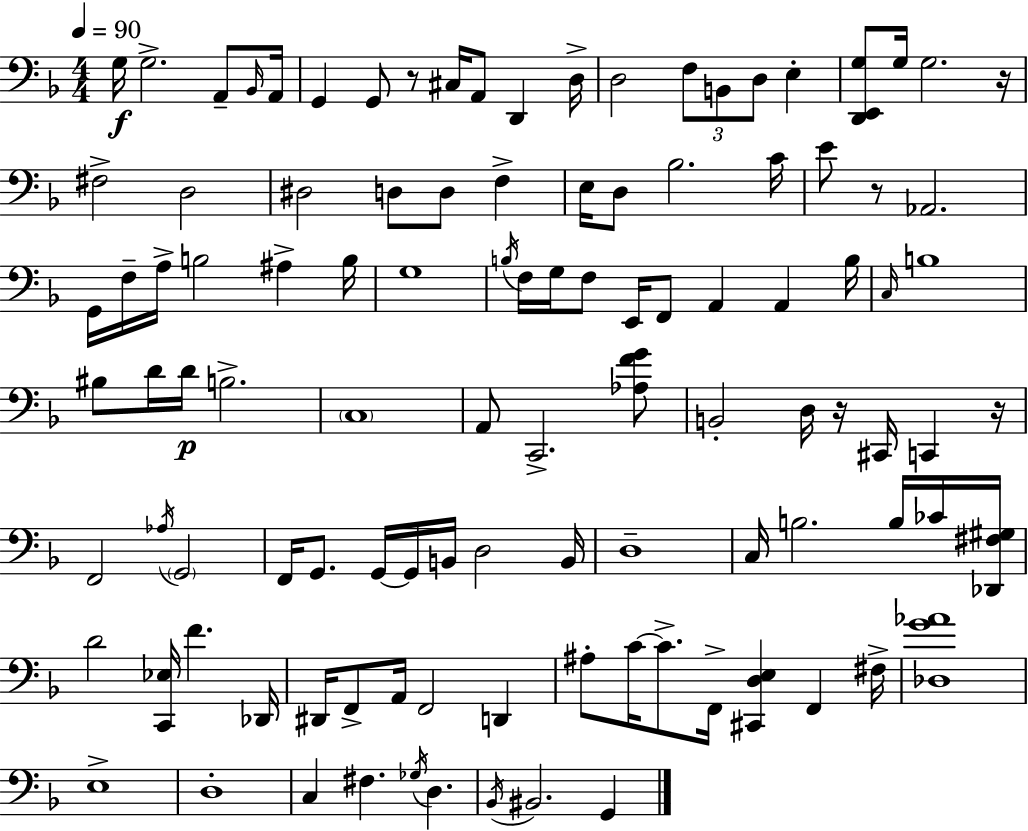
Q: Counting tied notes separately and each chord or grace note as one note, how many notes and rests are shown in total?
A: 108